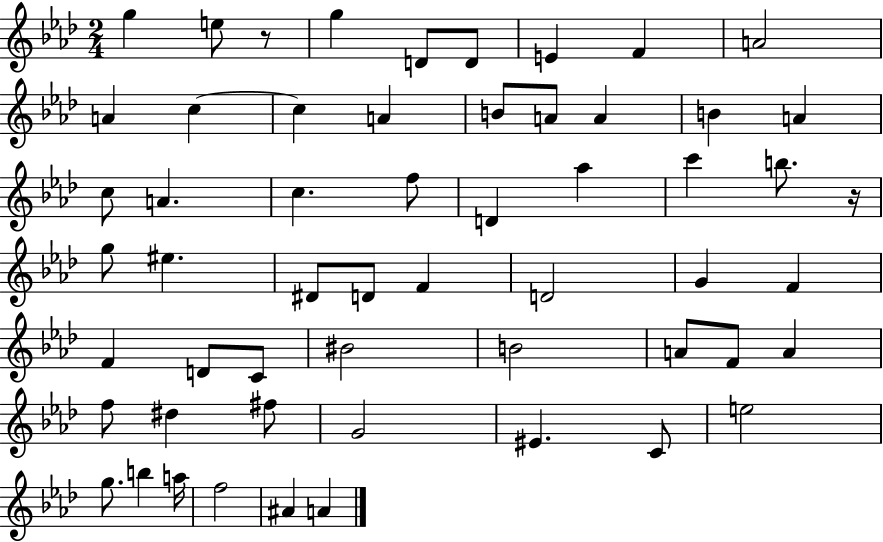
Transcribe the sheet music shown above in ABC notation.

X:1
T:
M:2/4
L:1/8
K:Ab
g2 =e z | g2 =D =D | =E2 F2 | =A4 |
=A2 c2- | c2 =A2 | =B =A =A2 | =B2 =A2 |
c =A3 | c3 f | =D2 a2 | c'2 =b3/2 z/2 |
g ^e3 | ^D =D F2 | =D4 | G2 F2 |
F2 =D C | ^B4 | =B4 | =A F =A2 |
f ^d2 ^f | G4 | ^E3 C | =e4 |
g3/2 =b2 =a/2 | f4 | ^A2 =A2 |]